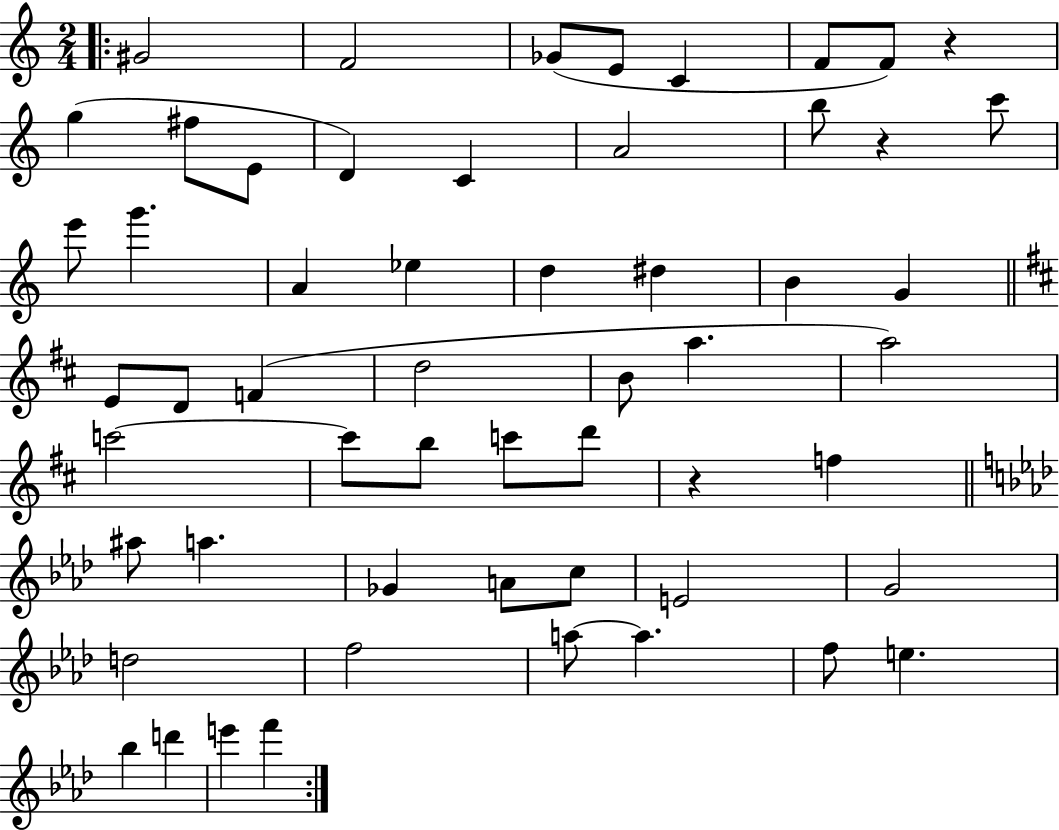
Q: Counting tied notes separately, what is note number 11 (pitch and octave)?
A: D4